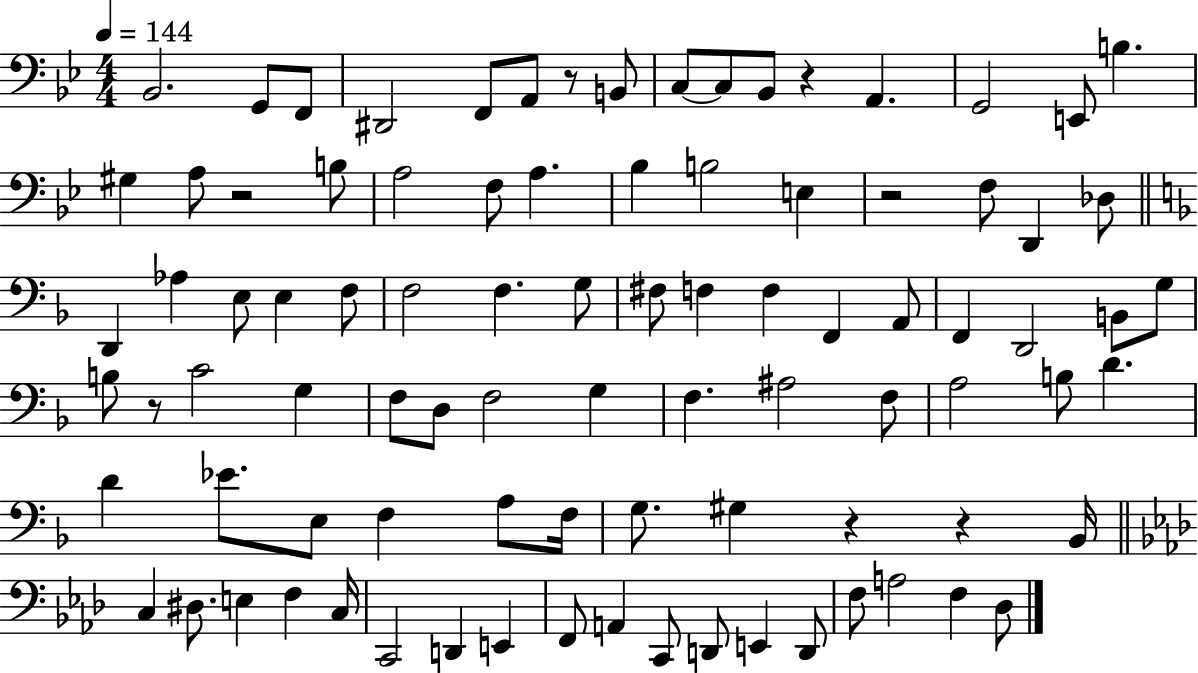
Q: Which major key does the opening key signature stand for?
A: Bb major